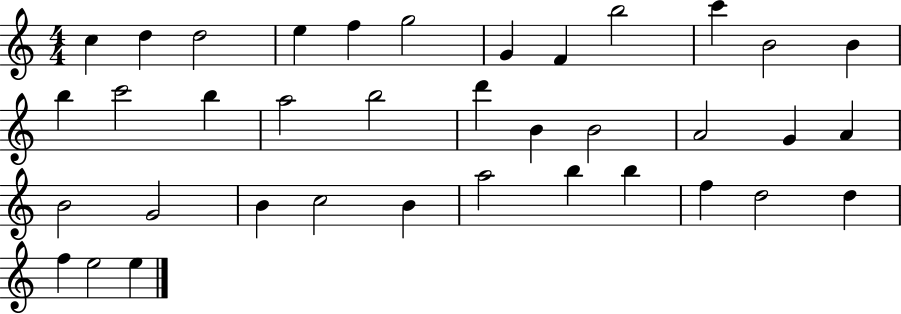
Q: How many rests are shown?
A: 0